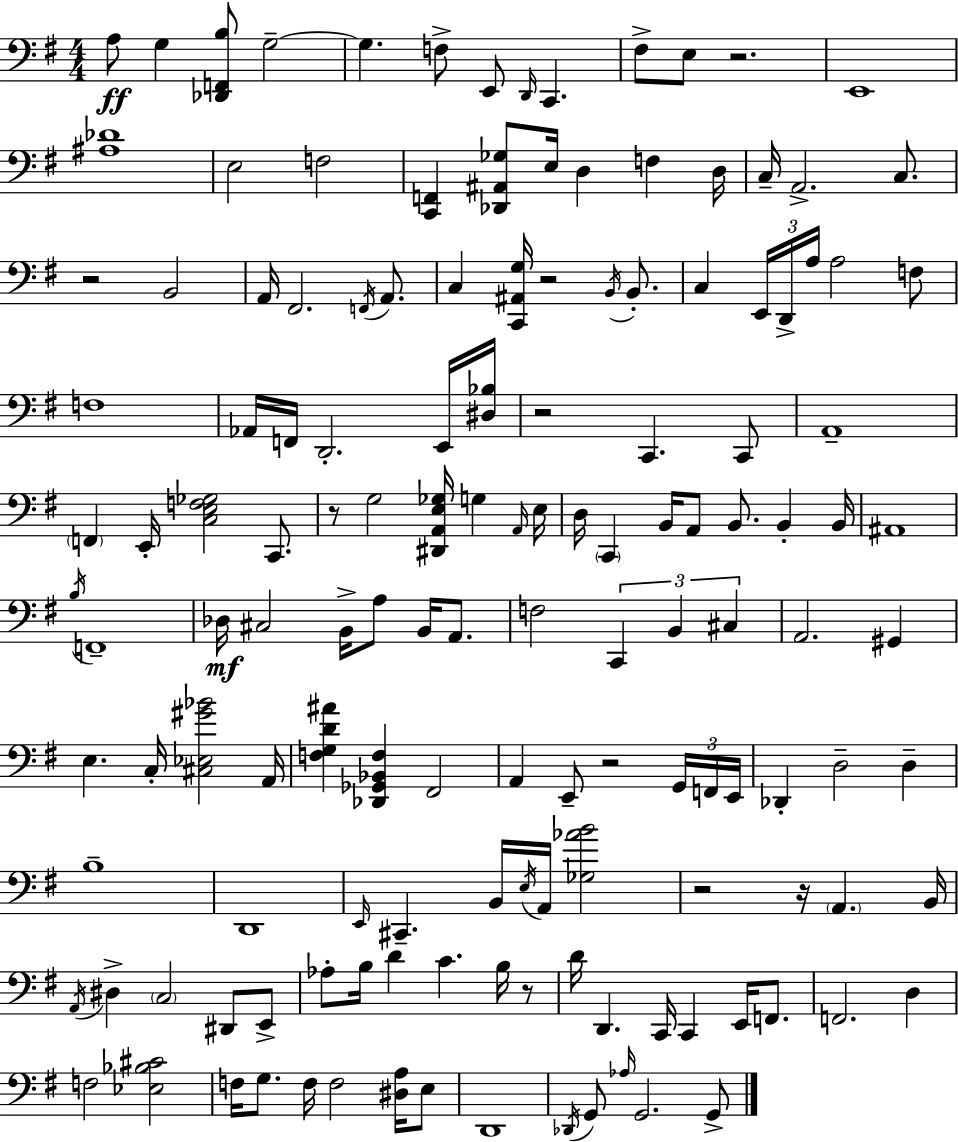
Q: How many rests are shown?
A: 9